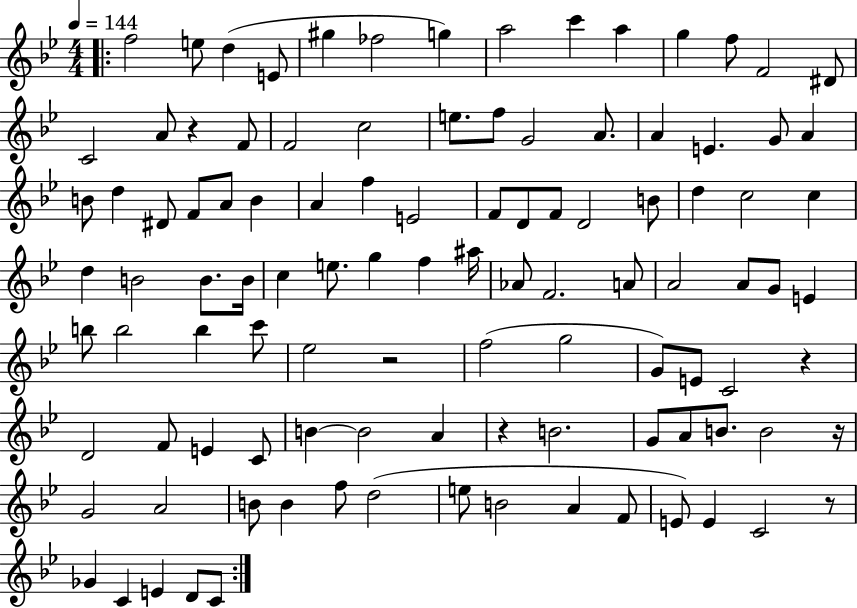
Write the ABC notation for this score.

X:1
T:
M:4/4
L:1/8
Q:1/4=144
K:Bb
|: f4 =e (d2 =E | ^g2 _f4 =g2) | a4 c'2 a2 | g2 f F4 ^D |
C4 A z2 F | F4 c4 | =e3/2 f G4 A3/2 | A2 =E3 G A2 |
=B d2 ^D F A =B2 | A2 f2 =E4 | F D F D4 =B | d2 c4 c2 |
d2 =B4 =B3/2 =B/2 | c2 =e3/2 g2 f2 ^a/2 | _A F6 =A | A4 A G =E2 |
=b =b4 =b2 c' | e4 z4 | (f4 g4 | G) =E C4 z2 |
D4 F =E2 C | =B2- =B4 A2 | z2 =B6 | G A =B3/2 =B4 z/2 |
G4 A4 | =B =B2 f (d4 | =e =B4 A2 F | =E) =E2 C4 z |
_G2 C2 =E2 D C :|